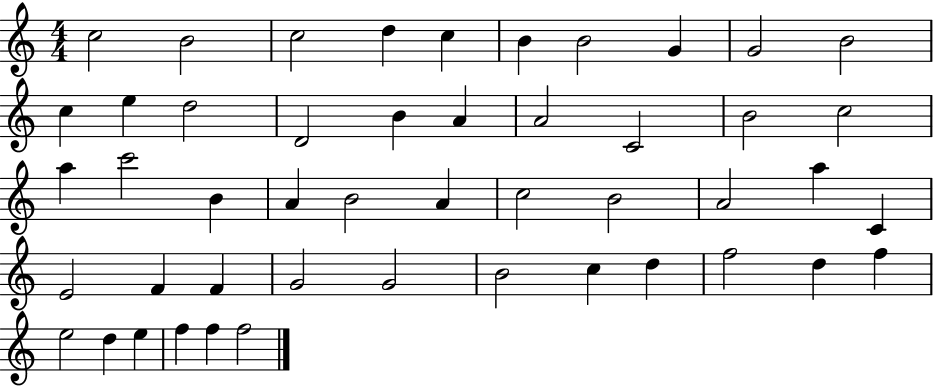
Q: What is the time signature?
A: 4/4